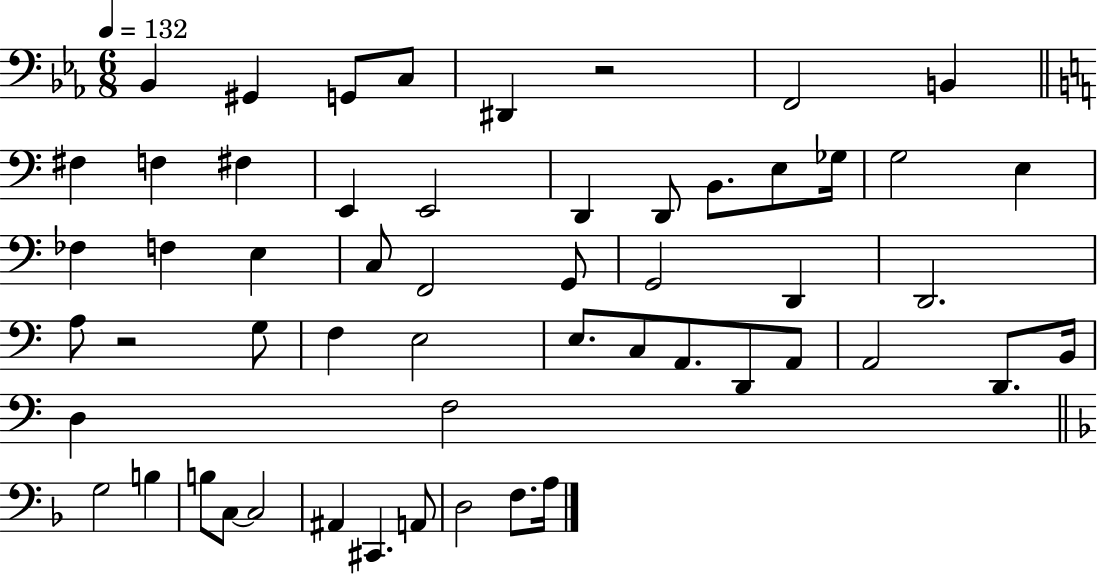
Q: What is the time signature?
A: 6/8